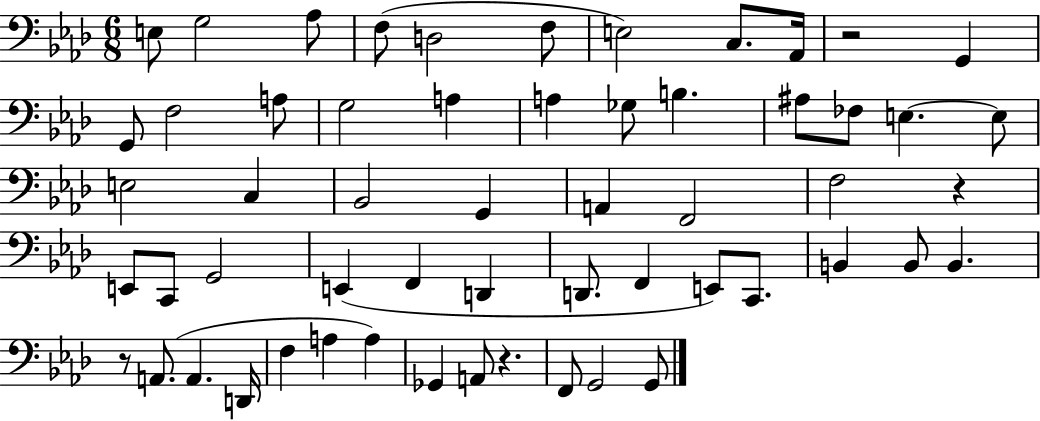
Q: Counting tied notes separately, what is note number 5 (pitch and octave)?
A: D3